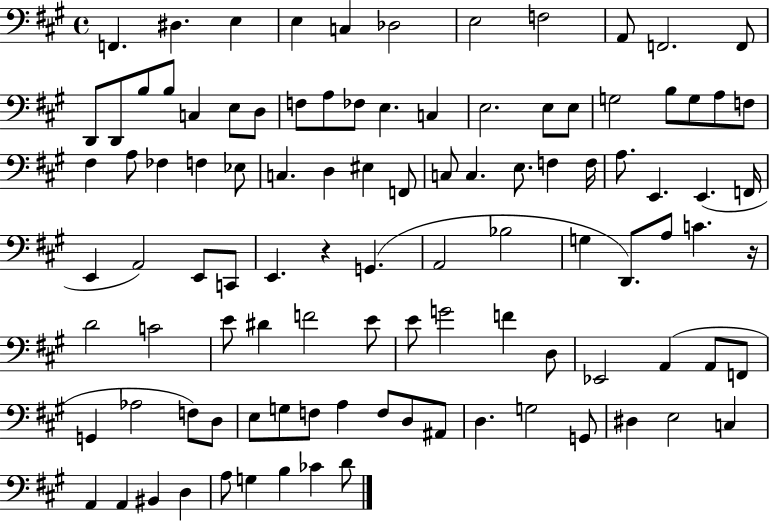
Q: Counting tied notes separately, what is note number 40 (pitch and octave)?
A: F2